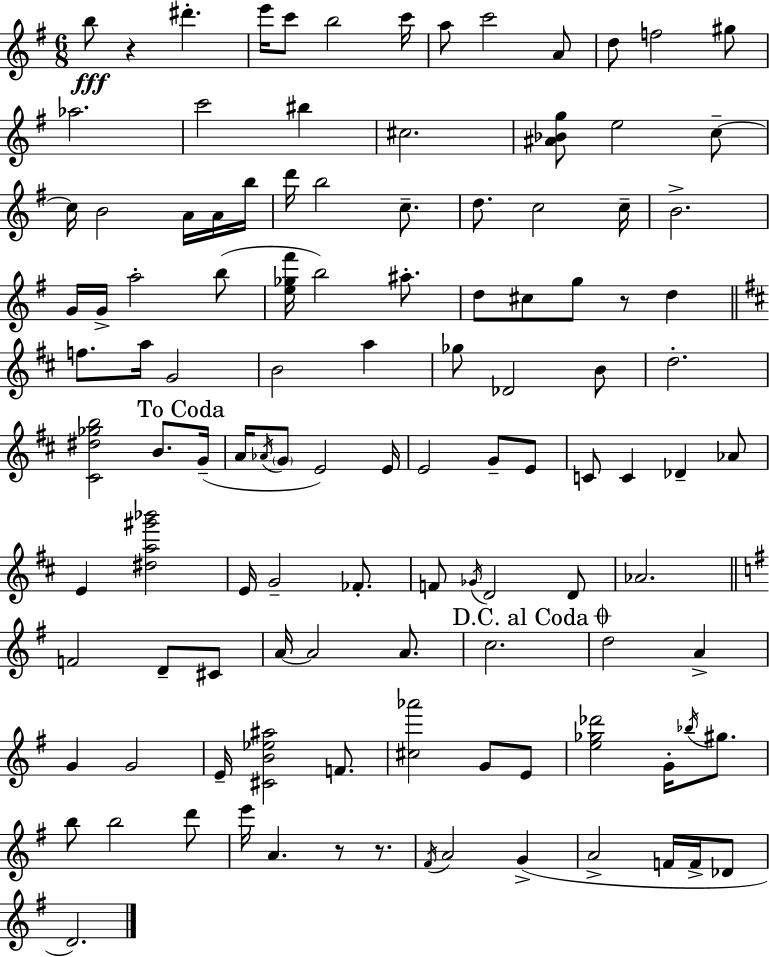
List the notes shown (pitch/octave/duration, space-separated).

B5/e R/q D#6/q. E6/s C6/e B5/h C6/s A5/e C6/h A4/e D5/e F5/h G#5/e Ab5/h. C6/h B#5/q C#5/h. [A#4,Bb4,G5]/e E5/h C5/e C5/s B4/h A4/s A4/s B5/s D6/s B5/h C5/e. D5/e. C5/h C5/s B4/h. G4/s G4/s A5/h B5/e [E5,Gb5,F#6]/s B5/h A#5/e. D5/e C#5/e G5/e R/e D5/q F5/e. A5/s G4/h B4/h A5/q Gb5/e Db4/h B4/e D5/h. [C#4,D#5,Gb5,B5]/h B4/e. G4/s A4/s {Ab4/s} G4/e E4/h E4/s E4/h G4/e E4/e C4/e C4/q Db4/q Ab4/e E4/q [D#5,A5,G#6,Bb6]/h E4/s G4/h Fb4/e. F4/e {Gb4/s} D4/h D4/e Ab4/h. F4/h D4/e C#4/e A4/s A4/h A4/e. C5/h. D5/h A4/q G4/q G4/h E4/s [C#4,B4,Eb5,A#5]/h F4/e. [C#5,Ab6]/h G4/e E4/e [E5,Gb5,Db6]/h G4/s {Bb5/s} G#5/e. B5/e B5/h D6/e E6/s A4/q. R/e R/e. {F#4/s} A4/h G4/q A4/h F4/s F4/s Db4/e D4/h.